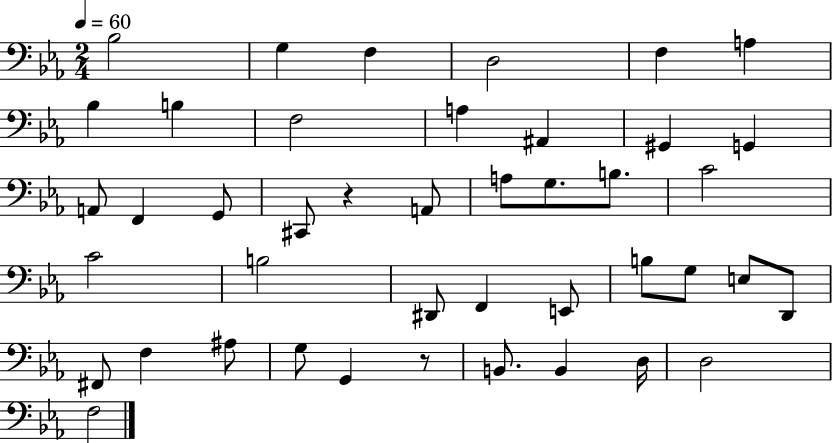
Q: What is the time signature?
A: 2/4